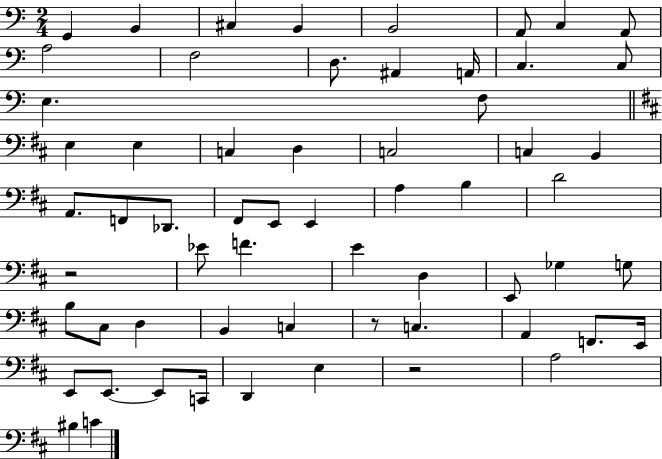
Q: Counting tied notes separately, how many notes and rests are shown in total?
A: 61